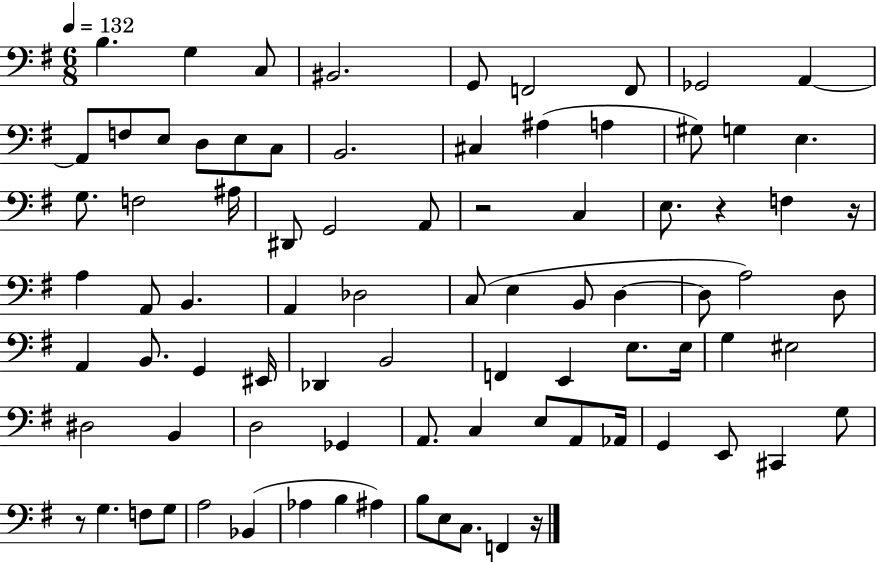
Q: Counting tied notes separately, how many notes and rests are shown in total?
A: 85